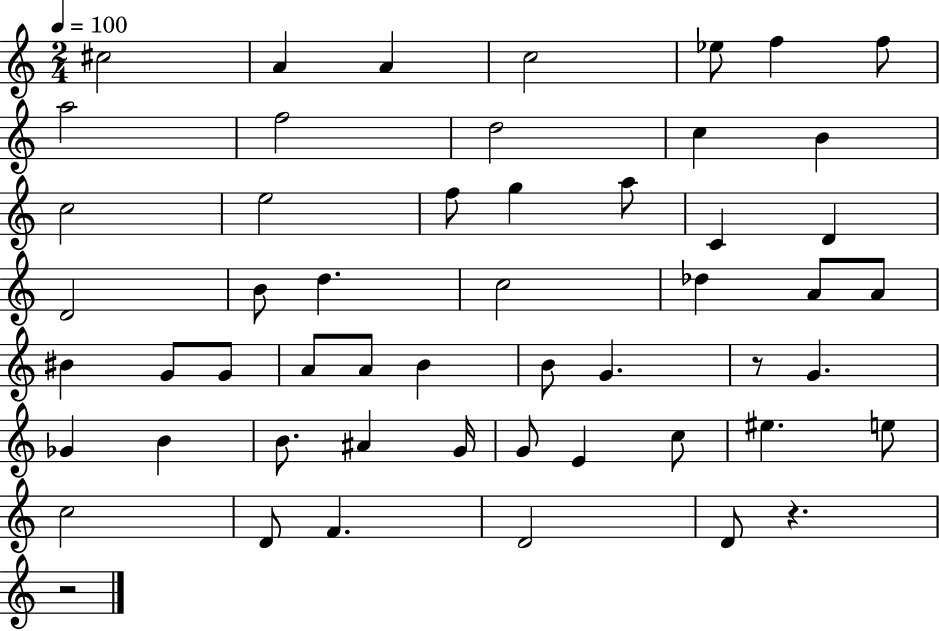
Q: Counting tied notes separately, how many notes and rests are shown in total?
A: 53